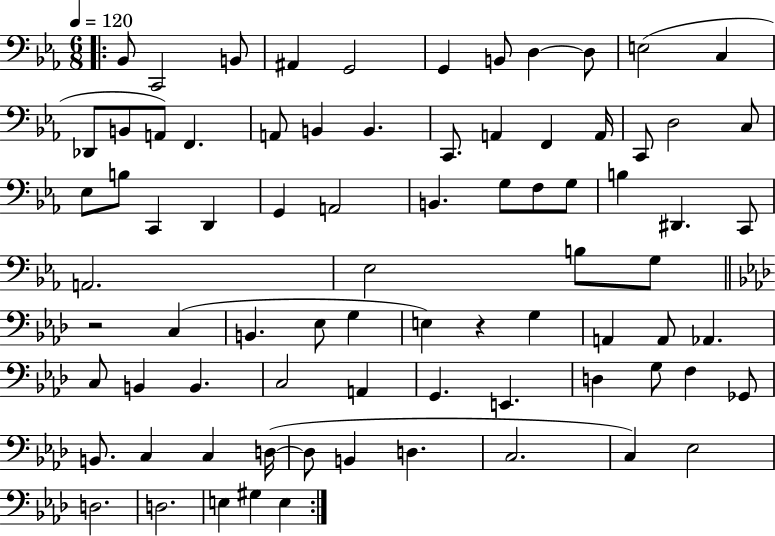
{
  \clef bass
  \numericTimeSignature
  \time 6/8
  \key ees \major
  \tempo 4 = 120
  \repeat volta 2 { \bar ".|:" bes,8 c,2 b,8 | ais,4 g,2 | g,4 b,8 d4~ d8 | e2( c4 | \break des,8 b,8 a,8) f,4. | a,8 b,4 b,4. | c,8. a,4 f,4 a,16 | c,8 d2 c8 | \break ees8 b8 c,4 d,4 | g,4 a,2 | b,4. g8 f8 g8 | b4 dis,4. c,8 | \break a,2. | ees2 b8 g8 | \bar "||" \break \key f \minor r2 c4( | b,4. ees8 g4 | e4) r4 g4 | a,4 a,8 aes,4. | \break c8 b,4 b,4. | c2 a,4 | g,4. e,4. | d4 g8 f4 ges,8 | \break b,8. c4 c4 d16~( | d8 b,4 d4. | c2. | c4) ees2 | \break d2. | d2. | e4 gis4 e4 | }
}